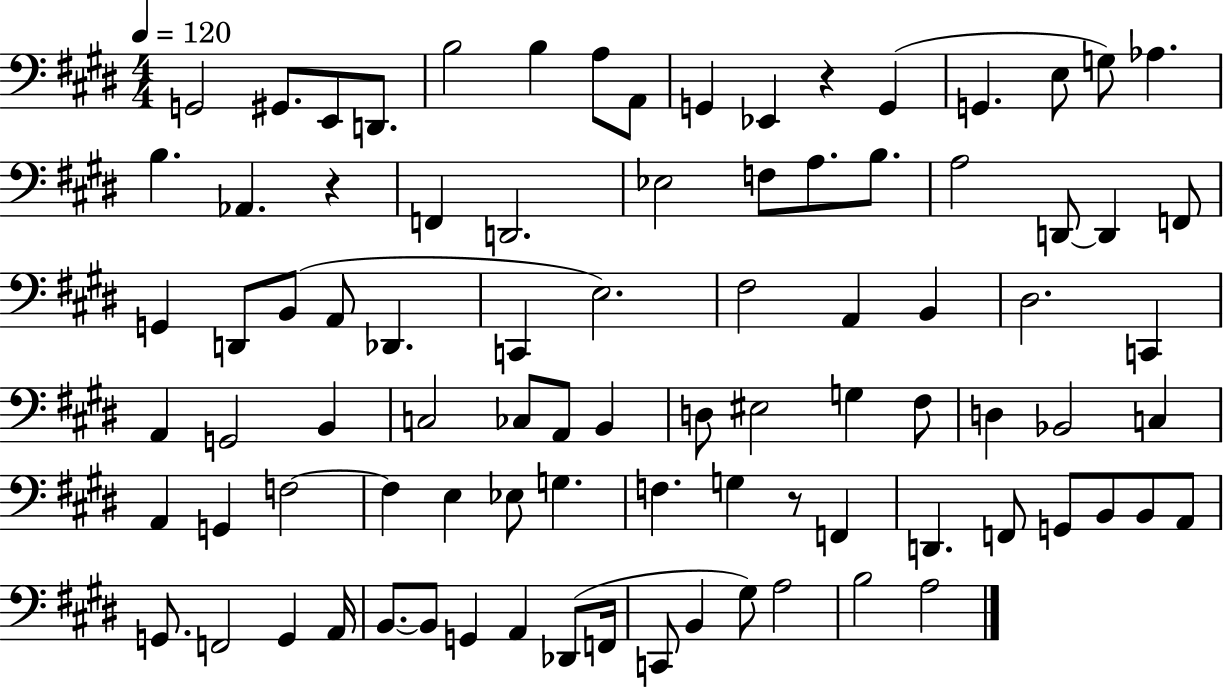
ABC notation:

X:1
T:
M:4/4
L:1/8
Q:1/4=120
K:E clef=bass
=G,,4 ^G,,3/2 E,, =D,,3/2 | B,4 B,2 A, A,, | =G,,2 _E,,2 z2 (=G,,2 | =G,,3 E, =G,) _A,3 |
B,3 _A,,3 z2 | =F,,2 =D,,6 | _E,4 =F, A,3/2 B,3/2 | A,4 =D,,- =D,,2 =F,, |
=G,,2 =D,, (B,, A,, _D,,3 | =C,,2 E,6) | F,4 A,,2 B,,2 | D,6 =C,,2 |
A,,2 =G,,4 B,,2 | =C,4 _C, A,, B,,2 | =D, ^E,4 =G,2 F, | =D,2 _B,,4 =C,2 |
A,,2 =G,,2 =F,4- | =F,2 E,2 _E, =G,3 | =F,3 =G,2 z =F,,2 | =D,,3 =F,, =G,, B,, B,, A,, |
=G,,3/2 =F,,4 =G,,2 A,,/2 | B,,3/2- B,, =G,,2 A,,2 (_D,, =F,,/2 | =C,, B,,2 G,) A,4 | B,4 A,4 |]